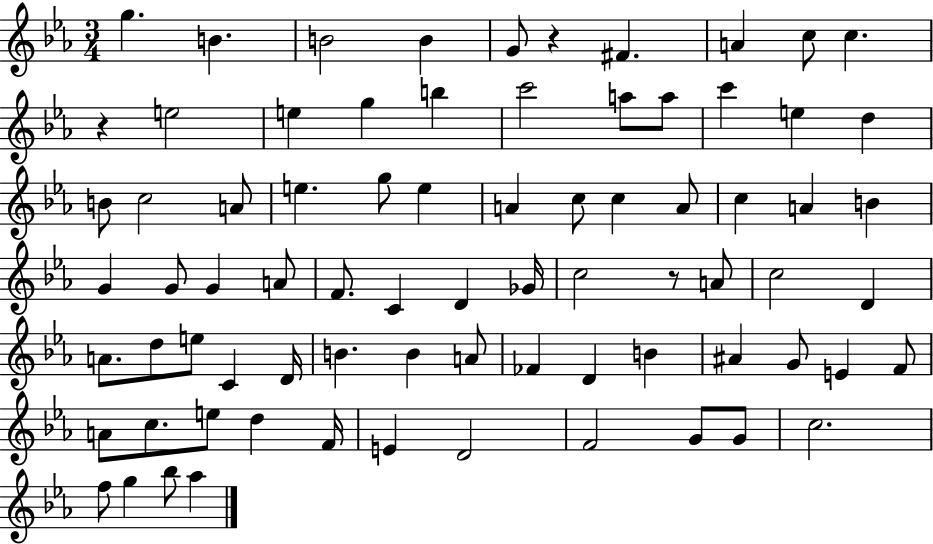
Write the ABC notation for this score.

X:1
T:
M:3/4
L:1/8
K:Eb
g3 =B3 | =B4 =B2 | G z2 ^F3 | =A2 c c3 |
z2 =e4 | =e2 g2 =b2 | c'4 =a =a | c'2 =e2 d2 |
=B c4 =A | =e3 g =e2 | =A2 c c2 =A | c2 =A2 =B2 |
G2 G G2 =A | F3/2 C2 D2 _G/2 | c4 z =A | c4 D2 |
=A3/2 d =e C2 D/2 | =B3 =B2 =A | _F2 D2 =B2 | ^A2 G =E2 F |
=A c3/2 =e d2 F/2 | =E2 D4 | F4 G G | c6 |
f g2 b a2 |]